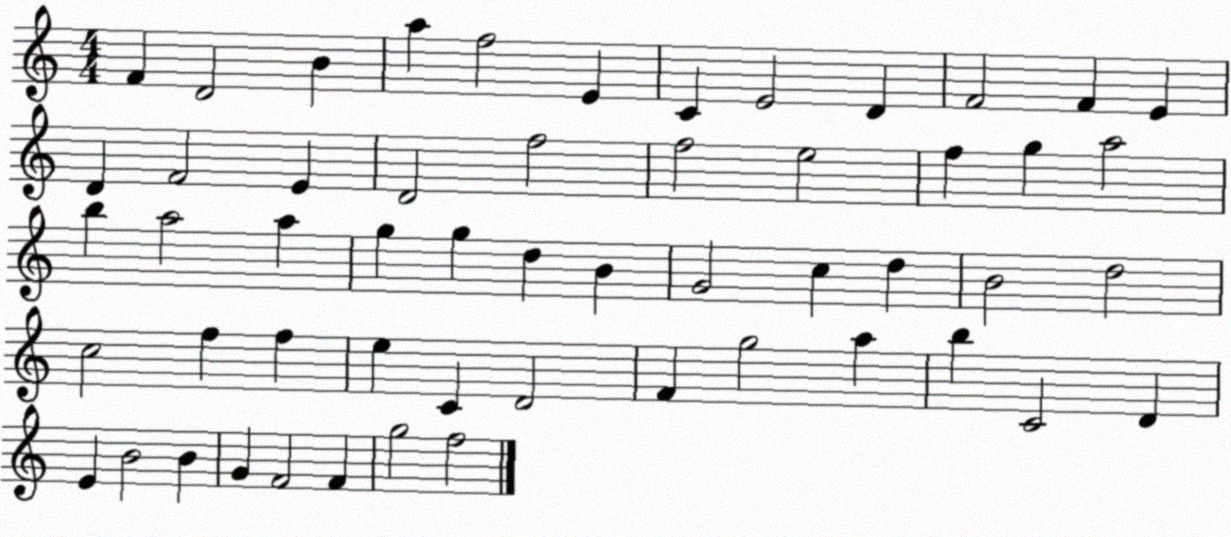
X:1
T:
M:4/4
L:1/8
K:C
F2 D4 B2 | a2 f4 E2 | C2 E4 D2 | F4 F2 E2 |
D2 F4 E2 | D4 f4 | f4 e4 | f2 g2 a4 |
b2 a4 a2 | g2 g2 d2 B2 | G4 c2 d2 | B4 d4 |
c4 f2 f2 | e2 C2 D4 | F2 g4 a2 | b2 C4 D2 |
E2 B4 B2 | G2 F4 F2 | g4 f4 |]